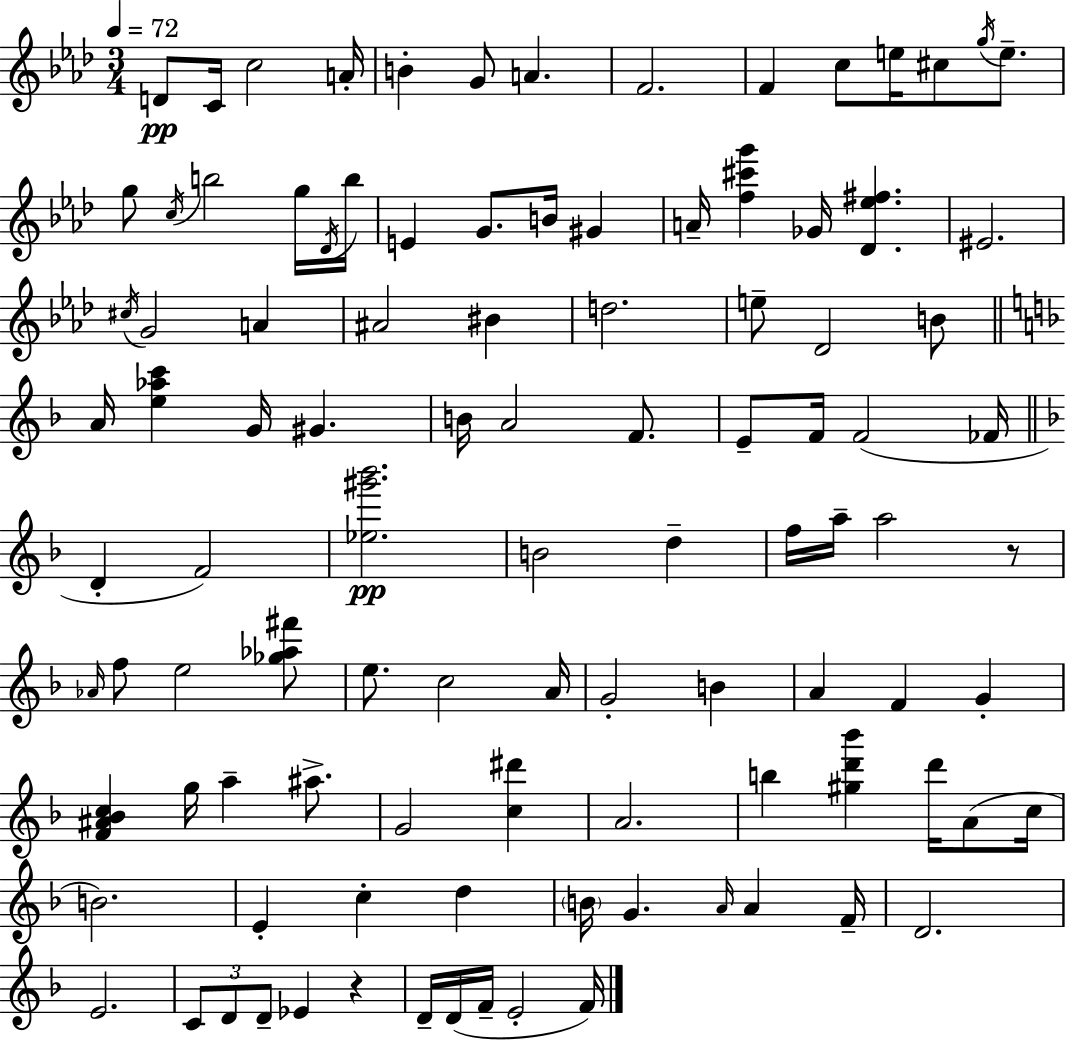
X:1
T:
M:3/4
L:1/8
Q:1/4=72
K:Ab
!pp!=D C/2 c4 .=A/2 | .=B2 G =A3 | F6 | F2 c =e/2 ^c {/g/2} !tenuto!=e3/2 |
g {/c/2} =b4 g/2 {/D/2} =b/2 | =E2 G3/2 =B/2 ^G2 | !tenuto!=A/2 [f^c'g']2 _G/2 [De^f]3 | ^E6 |
{/^c/2} G4 =A2 | ^A4 ^B2 | =d6 | !tenuto!=e D4 =B ||
K:F
A/2 [e_ac']2 G/2 ^G3 | =B/2 A4 F3/2 | !tenuto!E F/2 (F4 _F/2 ||
K:F
.D2 F4) | !pp![_e^g'b']6 | =B4 !tenuto!d2 | f/2 !tenuto!a/2 a4 z |
{_A/2} f e4 [_g_a^f'] | e3/2 c4 A/2 | .G4 =B2 | A2 F2 .G2 |
[F^ABc]2 g/2 !tenuto!=a2 !accent!^a3/2 | G4 [c^d']2 | A6 | =b2 [^gd'_b']2 d'/2 (A c/2 |
=B6) | .E2 .c2 d2 | =B/2 G3 {A/2} A2 !tenuto!F/2 | D6 |
E6 | (3C D !tenuto!D _E2 z2 | !tenuto!D/2 (D/2 !tenuto!F/2 .E4 F/2) |]